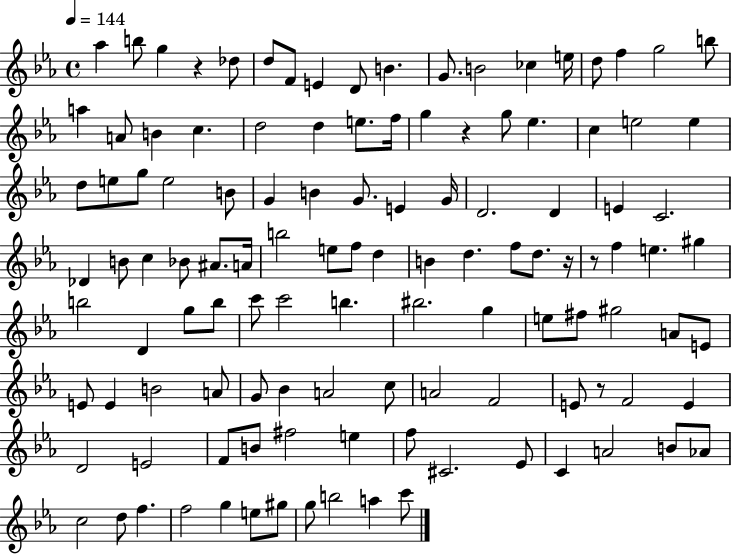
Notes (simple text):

Ab5/q B5/e G5/q R/q Db5/e D5/e F4/e E4/q D4/e B4/q. G4/e. B4/h Cb5/q E5/s D5/e F5/q G5/h B5/e A5/q A4/e B4/q C5/q. D5/h D5/q E5/e. F5/s G5/q R/q G5/e Eb5/q. C5/q E5/h E5/q D5/e E5/e G5/e E5/h B4/e G4/q B4/q G4/e. E4/q G4/s D4/h. D4/q E4/q C4/h. Db4/q B4/e C5/q Bb4/e A#4/e. A4/s B5/h E5/e F5/e D5/q B4/q D5/q. F5/e D5/e. R/s R/e F5/q E5/q. G#5/q B5/h D4/q G5/e B5/e C6/e C6/h B5/q. B#5/h. G5/q E5/e F#5/e G#5/h A4/e E4/e E4/e E4/q B4/h A4/e G4/e Bb4/q A4/h C5/e A4/h F4/h E4/e R/e F4/h E4/q D4/h E4/h F4/e B4/e F#5/h E5/q F5/e C#4/h. Eb4/e C4/q A4/h B4/e Ab4/e C5/h D5/e F5/q. F5/h G5/q E5/e G#5/e G5/e B5/h A5/q C6/e